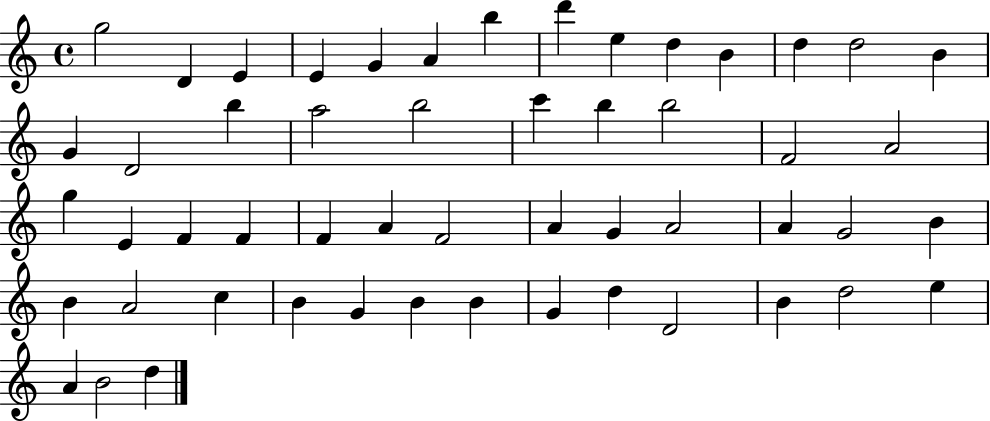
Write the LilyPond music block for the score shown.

{
  \clef treble
  \time 4/4
  \defaultTimeSignature
  \key c \major
  g''2 d'4 e'4 | e'4 g'4 a'4 b''4 | d'''4 e''4 d''4 b'4 | d''4 d''2 b'4 | \break g'4 d'2 b''4 | a''2 b''2 | c'''4 b''4 b''2 | f'2 a'2 | \break g''4 e'4 f'4 f'4 | f'4 a'4 f'2 | a'4 g'4 a'2 | a'4 g'2 b'4 | \break b'4 a'2 c''4 | b'4 g'4 b'4 b'4 | g'4 d''4 d'2 | b'4 d''2 e''4 | \break a'4 b'2 d''4 | \bar "|."
}